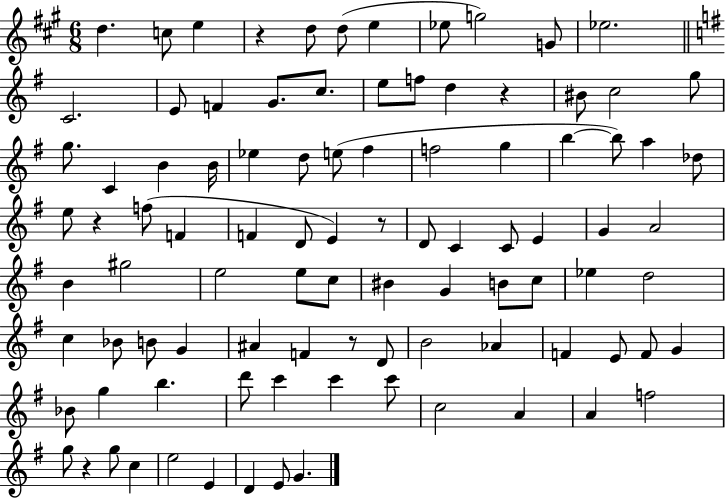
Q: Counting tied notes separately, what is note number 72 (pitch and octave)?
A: Bb4